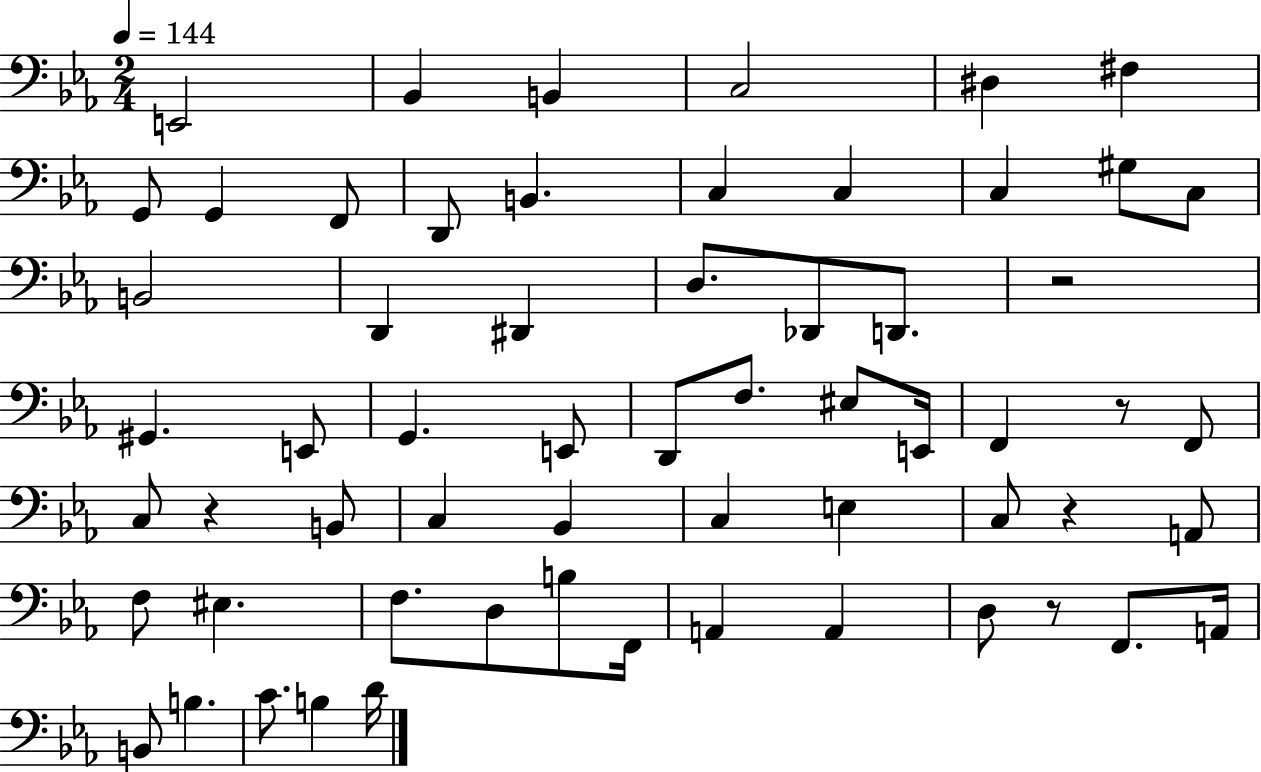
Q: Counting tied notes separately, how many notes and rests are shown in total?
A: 61